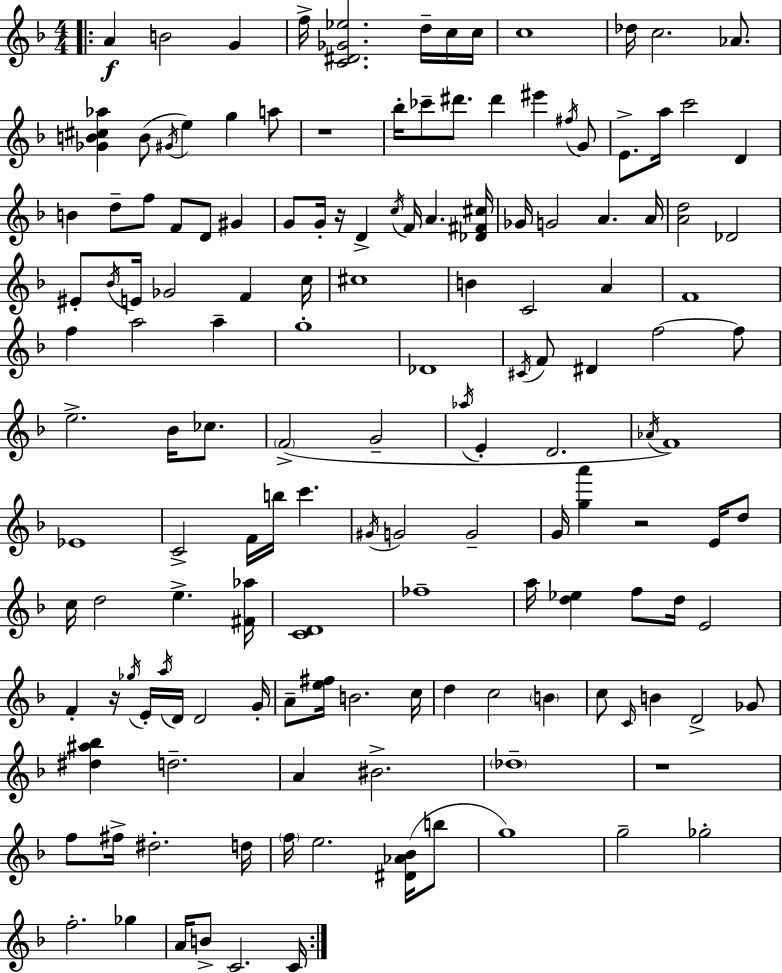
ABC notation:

X:1
T:
M:4/4
L:1/8
K:Dm
|: !f!A2 =B4 G2 | !accent!f/2 [C^D_G_e]6 !tenuto!=d/2 c/2 c/2 | c8 | _d/2 c6 _A3/2 |
[_G=B^c_a]2 (=B {/^G/2} e2) =g2 =a | z8 | .b/2 !tenuto!_c' ^d'3/2 ^d'2 ^e'2 {/^f/2} G | !accent!E3/2 a/2 c'4 D2 |
=B2 !tenuto!d f F D ^G2 | G .G/2 z/2 !accent!D2 {/c/2} F/2 A3 [_D^F^c]/2 | _G/2 =G4 A3 A/2 | [Ad]4 _D4 |
.^E {/B/2} =E/2 _G4 F2 c/2 | ^c8 | =B2 C4 A2 | F8 |
f2 a4 !tenuto!a2 | .g8 | _D8 | {/^C/2} F ^D2 f4- f |
!accent!e6 B/2 _c3/2 | (!accent!F4 !tenuto!G4 | {/_a/2} .E2 D6 | {/_A/2} F8) |
_E8 | !accent!C4 F/2 =b/2 c'3 | {/^G/2} =G4 !tenuto!=G4 | G/2 [ga']2 z4 E/2 d |
c/2 d4 !accent!e3 [^F_a]/2 | [CD]8 | !tenuto!_f8 | a/2 [d_e]2 f d/2 =E4 |
.F2 z/2 {/_g/2} .E/2 {/a/2} D/2 D4 .=G/2 | !tenuto!A [e^f]/2 =B6 c/2 | d2 c4 =B2 | c {C/2} =B2 !accent!D4 _G |
[^d^ab]2 !tenuto!=d6 | A2 !accent!^B6 | !tenuto!_d8 | z8 |
f !accent!^f/2 .^d6 =d/2 | f/2 e6 ([^D_AB]/2 =b | g8) | !tenuto!g4 ._g4 |
.f6 _g2 | A/2 !accent!=B C6 C/2 :|